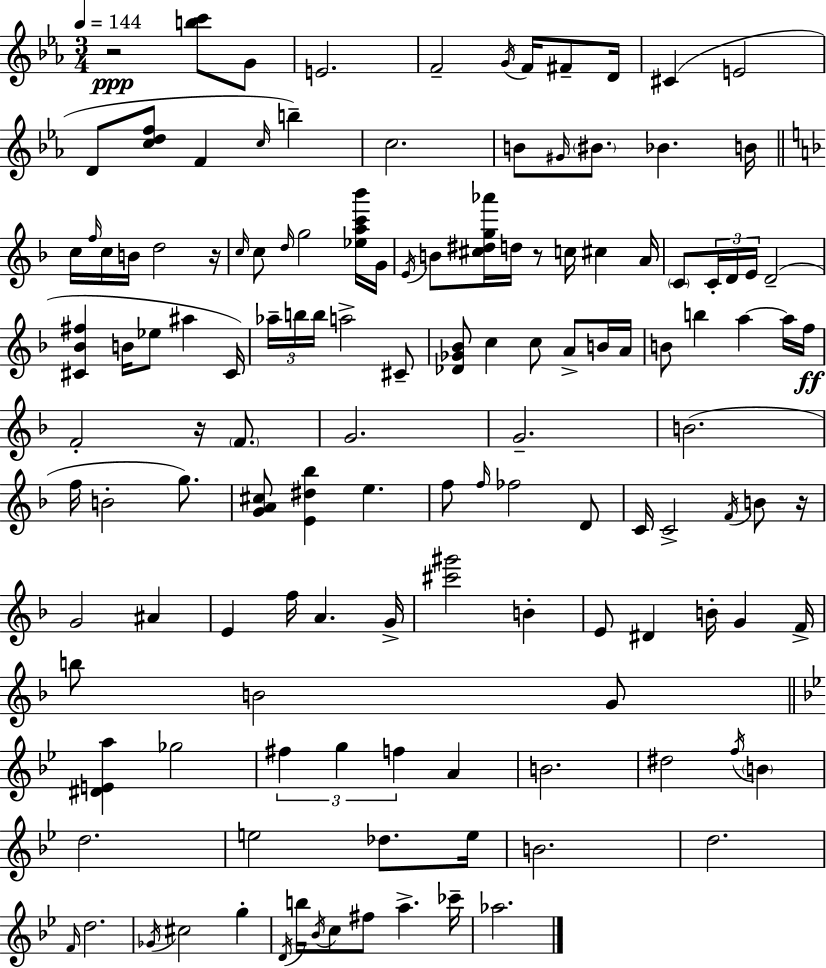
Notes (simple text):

R/h [B5,C6]/e G4/e E4/h. F4/h {G4/s} F4/s F#4/e D4/s C#4/q E4/h D4/e [C5,D5,F5]/e F4/q {C5/s} B5/q C5/h. B4/e {G#4/s} B#4/e. Bb4/q. B4/s C5/s {F5/s} C5/s B4/s D5/h R/s {C5/s} C5/e {D5/s} G5/h [Eb5,A5,C6,Bb6]/s G4/s {E4/s} B4/e [C#5,D#5,G5,Ab6]/s D5/s R/e C5/s C#5/q A4/s C4/e 3(C4/s D4/s E4/s) D4/h [C#4,Bb4,F#5]/q B4/s Eb5/e A#5/q C#4/s 3(Ab5/s B5/s B5/s) A5/h C#4/e [Db4,Gb4,Bb4]/e C5/q C5/e A4/e B4/s A4/s B4/e B5/q A5/q A5/s F5/s F4/h R/s F4/e. G4/h. G4/h. B4/h. F5/s B4/h G5/e. [G4,A4,C#5]/e [E4,D#5,Bb5]/q E5/q. F5/e {F5/s} Fb5/h D4/e C4/s C4/h {F4/s} B4/e R/s G4/h A#4/q E4/q F5/s A4/q. G4/s [C#6,G#6]/h B4/q E4/e D#4/q B4/s G4/q F4/s B5/e B4/h G4/e [D#4,E4,A5]/q Gb5/h 3(F#5/q G5/q F5/q) A4/q B4/h. D#5/h {F5/s} B4/q D5/h. E5/h Db5/e. E5/s B4/h. D5/h. {F4/s} D5/h. {Gb4/s} C#5/h G5/q {D4/s} B5/s {Bb4/s} C5/e F#5/e A5/q. Cb6/s Ab5/h.